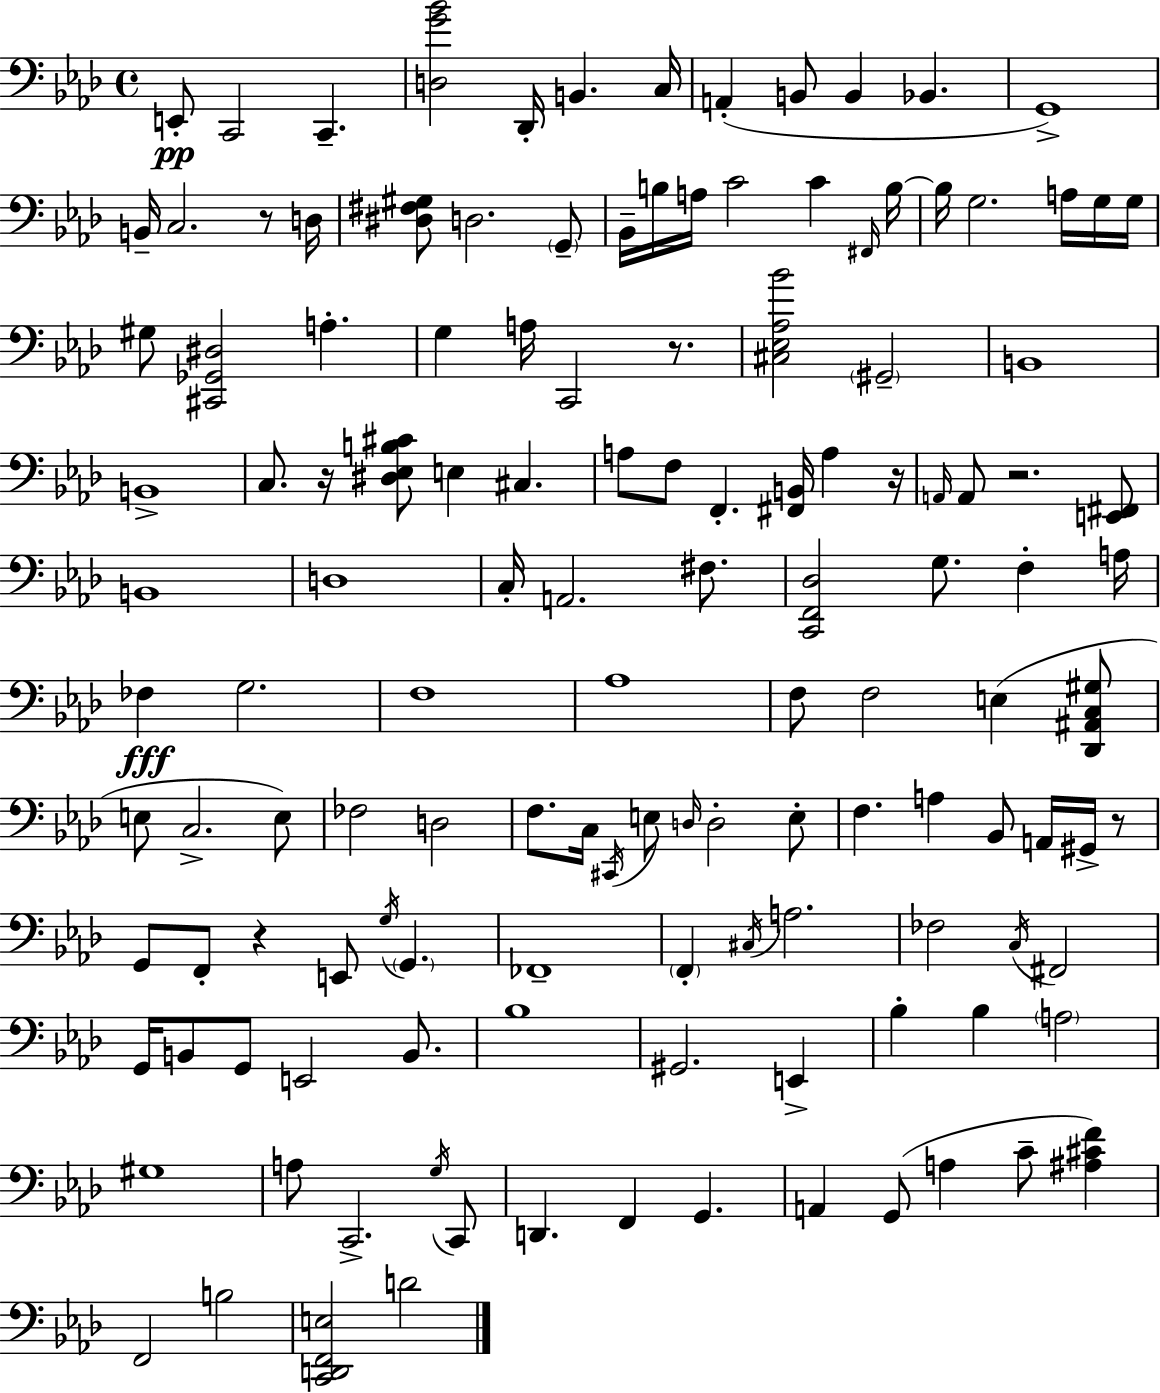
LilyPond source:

{
  \clef bass
  \time 4/4
  \defaultTimeSignature
  \key f \minor
  e,8-.\pp c,2 c,4.-- | <d g' bes'>2 des,16-. b,4. c16 | a,4-.( b,8 b,4 bes,4. | g,1->) | \break b,16-- c2. r8 d16 | <dis fis gis>8 d2. \parenthesize g,8-- | bes,16-- b16 a16 c'2 c'4 \grace { fis,16 } b16~ | b16 g2. a16 g16 g16 | \break gis8 <cis, ges, dis>2 a4.-. | g4 a16 c,2 r8. | <cis ees aes bes'>2 \parenthesize gis,2-- | b,1 | \break b,1-> | c8. r16 <dis ees b cis'>8 e4 cis4. | a8 f8 f,4.-. <fis, b,>16 a4 r16 | \grace { a,16 } a,8 r2. <e, fis,>8 | \break b,1 | d1 | c16-. a,2. fis8. | <c, f, des>2 g8. f4-. a16 | \break fes4\fff g2. | f1 | aes1 | f8 f2 e4( <des, ais, c gis>8 | \break e8 c2.-> e8) | fes2 d2 | f8. c16 \acciaccatura { cis,16 } e8 \grace { d16 } d2-. e8-. | f4. a4 bes,8 a,16 gis,16-> r8 | \break g,8 f,8-. r4 e,8 \acciaccatura { g16 } \parenthesize g,4. | fes,1-- | \parenthesize f,4-. \acciaccatura { cis16 } a2. | fes2 \acciaccatura { c16 } fis,2 | \break g,16 b,8 g,8 e,2 b,8. | bes1 | gis,2. e,4-> | bes4-. bes4 \parenthesize a2 | \break gis1 | a8 c,2.-> \acciaccatura { g16 } c,8 | d,4. f,4 g,4. | a,4 g,8( a4 c'8-- <ais cis' f'>4) | \break f,2 b2 | <c, d, f, e>2 d'2 | \bar "|."
}